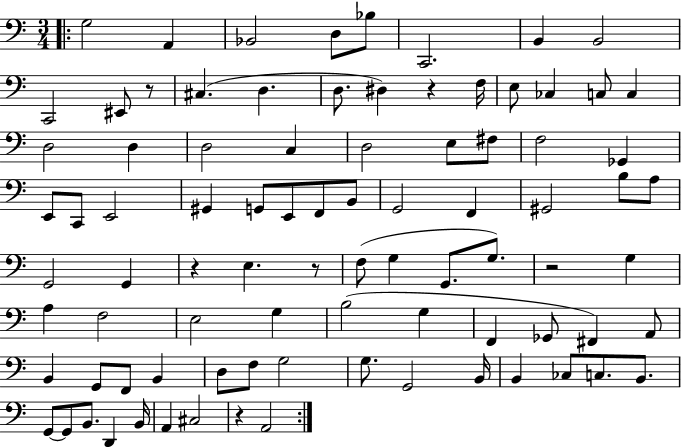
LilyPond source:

{
  \clef bass
  \numericTimeSignature
  \time 3/4
  \key c \major
  \repeat volta 2 { \bar ".|:" g2 a,4 | bes,2 d8 bes8 | c,2. | b,4 b,2 | \break c,2 eis,8 r8 | cis4.( d4. | d8. dis4) r4 f16 | e8 ces4 c8 c4 | \break d2 d4 | d2 c4 | d2 e8 fis8 | f2 ges,4 | \break e,8 c,8 e,2 | gis,4 g,8 e,8 f,8 b,8 | g,2 f,4 | gis,2 b8 a8 | \break g,2 g,4 | r4 e4. r8 | f8( g4 g,8. g8.) | r2 g4 | \break a4 f2 | e2 g4 | b2( g4 | f,4 ges,8 fis,4) a,8 | \break b,4 g,8 f,8 b,4 | d8 f8 g2 | g8. g,2 b,16 | b,4 ces8 c8. b,8. | \break g,8~ g,8 b,8. d,4 b,16 | a,4 cis2 | r4 a,2 | }
}